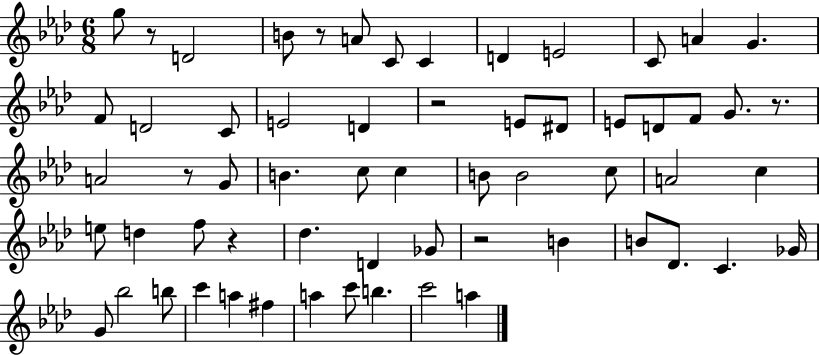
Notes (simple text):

G5/e R/e D4/h B4/e R/e A4/e C4/e C4/q D4/q E4/h C4/e A4/q G4/q. F4/e D4/h C4/e E4/h D4/q R/h E4/e D#4/e E4/e D4/e F4/e G4/e. R/e. A4/h R/e G4/e B4/q. C5/e C5/q B4/e B4/h C5/e A4/h C5/q E5/e D5/q F5/e R/q Db5/q. D4/q Gb4/e R/h B4/q B4/e Db4/e. C4/q. Gb4/s G4/e Bb5/h B5/e C6/q A5/q F#5/q A5/q C6/e B5/q. C6/h A5/q